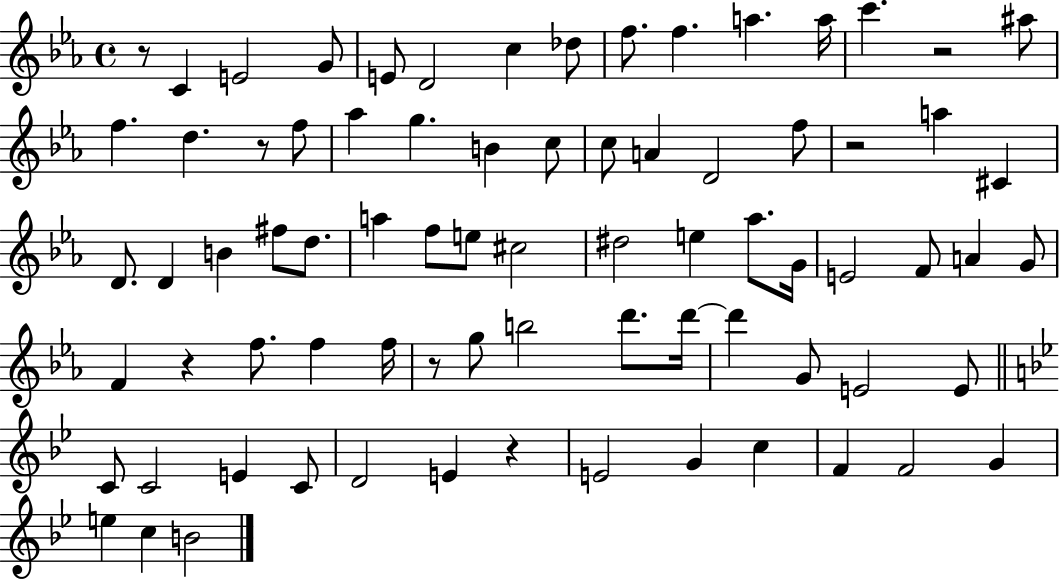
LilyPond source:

{
  \clef treble
  \time 4/4
  \defaultTimeSignature
  \key ees \major
  r8 c'4 e'2 g'8 | e'8 d'2 c''4 des''8 | f''8. f''4. a''4. a''16 | c'''4. r2 ais''8 | \break f''4. d''4. r8 f''8 | aes''4 g''4. b'4 c''8 | c''8 a'4 d'2 f''8 | r2 a''4 cis'4 | \break d'8. d'4 b'4 fis''8 d''8. | a''4 f''8 e''8 cis''2 | dis''2 e''4 aes''8. g'16 | e'2 f'8 a'4 g'8 | \break f'4 r4 f''8. f''4 f''16 | r8 g''8 b''2 d'''8. d'''16~ | d'''4 g'8 e'2 e'8 | \bar "||" \break \key bes \major c'8 c'2 e'4 c'8 | d'2 e'4 r4 | e'2 g'4 c''4 | f'4 f'2 g'4 | \break e''4 c''4 b'2 | \bar "|."
}